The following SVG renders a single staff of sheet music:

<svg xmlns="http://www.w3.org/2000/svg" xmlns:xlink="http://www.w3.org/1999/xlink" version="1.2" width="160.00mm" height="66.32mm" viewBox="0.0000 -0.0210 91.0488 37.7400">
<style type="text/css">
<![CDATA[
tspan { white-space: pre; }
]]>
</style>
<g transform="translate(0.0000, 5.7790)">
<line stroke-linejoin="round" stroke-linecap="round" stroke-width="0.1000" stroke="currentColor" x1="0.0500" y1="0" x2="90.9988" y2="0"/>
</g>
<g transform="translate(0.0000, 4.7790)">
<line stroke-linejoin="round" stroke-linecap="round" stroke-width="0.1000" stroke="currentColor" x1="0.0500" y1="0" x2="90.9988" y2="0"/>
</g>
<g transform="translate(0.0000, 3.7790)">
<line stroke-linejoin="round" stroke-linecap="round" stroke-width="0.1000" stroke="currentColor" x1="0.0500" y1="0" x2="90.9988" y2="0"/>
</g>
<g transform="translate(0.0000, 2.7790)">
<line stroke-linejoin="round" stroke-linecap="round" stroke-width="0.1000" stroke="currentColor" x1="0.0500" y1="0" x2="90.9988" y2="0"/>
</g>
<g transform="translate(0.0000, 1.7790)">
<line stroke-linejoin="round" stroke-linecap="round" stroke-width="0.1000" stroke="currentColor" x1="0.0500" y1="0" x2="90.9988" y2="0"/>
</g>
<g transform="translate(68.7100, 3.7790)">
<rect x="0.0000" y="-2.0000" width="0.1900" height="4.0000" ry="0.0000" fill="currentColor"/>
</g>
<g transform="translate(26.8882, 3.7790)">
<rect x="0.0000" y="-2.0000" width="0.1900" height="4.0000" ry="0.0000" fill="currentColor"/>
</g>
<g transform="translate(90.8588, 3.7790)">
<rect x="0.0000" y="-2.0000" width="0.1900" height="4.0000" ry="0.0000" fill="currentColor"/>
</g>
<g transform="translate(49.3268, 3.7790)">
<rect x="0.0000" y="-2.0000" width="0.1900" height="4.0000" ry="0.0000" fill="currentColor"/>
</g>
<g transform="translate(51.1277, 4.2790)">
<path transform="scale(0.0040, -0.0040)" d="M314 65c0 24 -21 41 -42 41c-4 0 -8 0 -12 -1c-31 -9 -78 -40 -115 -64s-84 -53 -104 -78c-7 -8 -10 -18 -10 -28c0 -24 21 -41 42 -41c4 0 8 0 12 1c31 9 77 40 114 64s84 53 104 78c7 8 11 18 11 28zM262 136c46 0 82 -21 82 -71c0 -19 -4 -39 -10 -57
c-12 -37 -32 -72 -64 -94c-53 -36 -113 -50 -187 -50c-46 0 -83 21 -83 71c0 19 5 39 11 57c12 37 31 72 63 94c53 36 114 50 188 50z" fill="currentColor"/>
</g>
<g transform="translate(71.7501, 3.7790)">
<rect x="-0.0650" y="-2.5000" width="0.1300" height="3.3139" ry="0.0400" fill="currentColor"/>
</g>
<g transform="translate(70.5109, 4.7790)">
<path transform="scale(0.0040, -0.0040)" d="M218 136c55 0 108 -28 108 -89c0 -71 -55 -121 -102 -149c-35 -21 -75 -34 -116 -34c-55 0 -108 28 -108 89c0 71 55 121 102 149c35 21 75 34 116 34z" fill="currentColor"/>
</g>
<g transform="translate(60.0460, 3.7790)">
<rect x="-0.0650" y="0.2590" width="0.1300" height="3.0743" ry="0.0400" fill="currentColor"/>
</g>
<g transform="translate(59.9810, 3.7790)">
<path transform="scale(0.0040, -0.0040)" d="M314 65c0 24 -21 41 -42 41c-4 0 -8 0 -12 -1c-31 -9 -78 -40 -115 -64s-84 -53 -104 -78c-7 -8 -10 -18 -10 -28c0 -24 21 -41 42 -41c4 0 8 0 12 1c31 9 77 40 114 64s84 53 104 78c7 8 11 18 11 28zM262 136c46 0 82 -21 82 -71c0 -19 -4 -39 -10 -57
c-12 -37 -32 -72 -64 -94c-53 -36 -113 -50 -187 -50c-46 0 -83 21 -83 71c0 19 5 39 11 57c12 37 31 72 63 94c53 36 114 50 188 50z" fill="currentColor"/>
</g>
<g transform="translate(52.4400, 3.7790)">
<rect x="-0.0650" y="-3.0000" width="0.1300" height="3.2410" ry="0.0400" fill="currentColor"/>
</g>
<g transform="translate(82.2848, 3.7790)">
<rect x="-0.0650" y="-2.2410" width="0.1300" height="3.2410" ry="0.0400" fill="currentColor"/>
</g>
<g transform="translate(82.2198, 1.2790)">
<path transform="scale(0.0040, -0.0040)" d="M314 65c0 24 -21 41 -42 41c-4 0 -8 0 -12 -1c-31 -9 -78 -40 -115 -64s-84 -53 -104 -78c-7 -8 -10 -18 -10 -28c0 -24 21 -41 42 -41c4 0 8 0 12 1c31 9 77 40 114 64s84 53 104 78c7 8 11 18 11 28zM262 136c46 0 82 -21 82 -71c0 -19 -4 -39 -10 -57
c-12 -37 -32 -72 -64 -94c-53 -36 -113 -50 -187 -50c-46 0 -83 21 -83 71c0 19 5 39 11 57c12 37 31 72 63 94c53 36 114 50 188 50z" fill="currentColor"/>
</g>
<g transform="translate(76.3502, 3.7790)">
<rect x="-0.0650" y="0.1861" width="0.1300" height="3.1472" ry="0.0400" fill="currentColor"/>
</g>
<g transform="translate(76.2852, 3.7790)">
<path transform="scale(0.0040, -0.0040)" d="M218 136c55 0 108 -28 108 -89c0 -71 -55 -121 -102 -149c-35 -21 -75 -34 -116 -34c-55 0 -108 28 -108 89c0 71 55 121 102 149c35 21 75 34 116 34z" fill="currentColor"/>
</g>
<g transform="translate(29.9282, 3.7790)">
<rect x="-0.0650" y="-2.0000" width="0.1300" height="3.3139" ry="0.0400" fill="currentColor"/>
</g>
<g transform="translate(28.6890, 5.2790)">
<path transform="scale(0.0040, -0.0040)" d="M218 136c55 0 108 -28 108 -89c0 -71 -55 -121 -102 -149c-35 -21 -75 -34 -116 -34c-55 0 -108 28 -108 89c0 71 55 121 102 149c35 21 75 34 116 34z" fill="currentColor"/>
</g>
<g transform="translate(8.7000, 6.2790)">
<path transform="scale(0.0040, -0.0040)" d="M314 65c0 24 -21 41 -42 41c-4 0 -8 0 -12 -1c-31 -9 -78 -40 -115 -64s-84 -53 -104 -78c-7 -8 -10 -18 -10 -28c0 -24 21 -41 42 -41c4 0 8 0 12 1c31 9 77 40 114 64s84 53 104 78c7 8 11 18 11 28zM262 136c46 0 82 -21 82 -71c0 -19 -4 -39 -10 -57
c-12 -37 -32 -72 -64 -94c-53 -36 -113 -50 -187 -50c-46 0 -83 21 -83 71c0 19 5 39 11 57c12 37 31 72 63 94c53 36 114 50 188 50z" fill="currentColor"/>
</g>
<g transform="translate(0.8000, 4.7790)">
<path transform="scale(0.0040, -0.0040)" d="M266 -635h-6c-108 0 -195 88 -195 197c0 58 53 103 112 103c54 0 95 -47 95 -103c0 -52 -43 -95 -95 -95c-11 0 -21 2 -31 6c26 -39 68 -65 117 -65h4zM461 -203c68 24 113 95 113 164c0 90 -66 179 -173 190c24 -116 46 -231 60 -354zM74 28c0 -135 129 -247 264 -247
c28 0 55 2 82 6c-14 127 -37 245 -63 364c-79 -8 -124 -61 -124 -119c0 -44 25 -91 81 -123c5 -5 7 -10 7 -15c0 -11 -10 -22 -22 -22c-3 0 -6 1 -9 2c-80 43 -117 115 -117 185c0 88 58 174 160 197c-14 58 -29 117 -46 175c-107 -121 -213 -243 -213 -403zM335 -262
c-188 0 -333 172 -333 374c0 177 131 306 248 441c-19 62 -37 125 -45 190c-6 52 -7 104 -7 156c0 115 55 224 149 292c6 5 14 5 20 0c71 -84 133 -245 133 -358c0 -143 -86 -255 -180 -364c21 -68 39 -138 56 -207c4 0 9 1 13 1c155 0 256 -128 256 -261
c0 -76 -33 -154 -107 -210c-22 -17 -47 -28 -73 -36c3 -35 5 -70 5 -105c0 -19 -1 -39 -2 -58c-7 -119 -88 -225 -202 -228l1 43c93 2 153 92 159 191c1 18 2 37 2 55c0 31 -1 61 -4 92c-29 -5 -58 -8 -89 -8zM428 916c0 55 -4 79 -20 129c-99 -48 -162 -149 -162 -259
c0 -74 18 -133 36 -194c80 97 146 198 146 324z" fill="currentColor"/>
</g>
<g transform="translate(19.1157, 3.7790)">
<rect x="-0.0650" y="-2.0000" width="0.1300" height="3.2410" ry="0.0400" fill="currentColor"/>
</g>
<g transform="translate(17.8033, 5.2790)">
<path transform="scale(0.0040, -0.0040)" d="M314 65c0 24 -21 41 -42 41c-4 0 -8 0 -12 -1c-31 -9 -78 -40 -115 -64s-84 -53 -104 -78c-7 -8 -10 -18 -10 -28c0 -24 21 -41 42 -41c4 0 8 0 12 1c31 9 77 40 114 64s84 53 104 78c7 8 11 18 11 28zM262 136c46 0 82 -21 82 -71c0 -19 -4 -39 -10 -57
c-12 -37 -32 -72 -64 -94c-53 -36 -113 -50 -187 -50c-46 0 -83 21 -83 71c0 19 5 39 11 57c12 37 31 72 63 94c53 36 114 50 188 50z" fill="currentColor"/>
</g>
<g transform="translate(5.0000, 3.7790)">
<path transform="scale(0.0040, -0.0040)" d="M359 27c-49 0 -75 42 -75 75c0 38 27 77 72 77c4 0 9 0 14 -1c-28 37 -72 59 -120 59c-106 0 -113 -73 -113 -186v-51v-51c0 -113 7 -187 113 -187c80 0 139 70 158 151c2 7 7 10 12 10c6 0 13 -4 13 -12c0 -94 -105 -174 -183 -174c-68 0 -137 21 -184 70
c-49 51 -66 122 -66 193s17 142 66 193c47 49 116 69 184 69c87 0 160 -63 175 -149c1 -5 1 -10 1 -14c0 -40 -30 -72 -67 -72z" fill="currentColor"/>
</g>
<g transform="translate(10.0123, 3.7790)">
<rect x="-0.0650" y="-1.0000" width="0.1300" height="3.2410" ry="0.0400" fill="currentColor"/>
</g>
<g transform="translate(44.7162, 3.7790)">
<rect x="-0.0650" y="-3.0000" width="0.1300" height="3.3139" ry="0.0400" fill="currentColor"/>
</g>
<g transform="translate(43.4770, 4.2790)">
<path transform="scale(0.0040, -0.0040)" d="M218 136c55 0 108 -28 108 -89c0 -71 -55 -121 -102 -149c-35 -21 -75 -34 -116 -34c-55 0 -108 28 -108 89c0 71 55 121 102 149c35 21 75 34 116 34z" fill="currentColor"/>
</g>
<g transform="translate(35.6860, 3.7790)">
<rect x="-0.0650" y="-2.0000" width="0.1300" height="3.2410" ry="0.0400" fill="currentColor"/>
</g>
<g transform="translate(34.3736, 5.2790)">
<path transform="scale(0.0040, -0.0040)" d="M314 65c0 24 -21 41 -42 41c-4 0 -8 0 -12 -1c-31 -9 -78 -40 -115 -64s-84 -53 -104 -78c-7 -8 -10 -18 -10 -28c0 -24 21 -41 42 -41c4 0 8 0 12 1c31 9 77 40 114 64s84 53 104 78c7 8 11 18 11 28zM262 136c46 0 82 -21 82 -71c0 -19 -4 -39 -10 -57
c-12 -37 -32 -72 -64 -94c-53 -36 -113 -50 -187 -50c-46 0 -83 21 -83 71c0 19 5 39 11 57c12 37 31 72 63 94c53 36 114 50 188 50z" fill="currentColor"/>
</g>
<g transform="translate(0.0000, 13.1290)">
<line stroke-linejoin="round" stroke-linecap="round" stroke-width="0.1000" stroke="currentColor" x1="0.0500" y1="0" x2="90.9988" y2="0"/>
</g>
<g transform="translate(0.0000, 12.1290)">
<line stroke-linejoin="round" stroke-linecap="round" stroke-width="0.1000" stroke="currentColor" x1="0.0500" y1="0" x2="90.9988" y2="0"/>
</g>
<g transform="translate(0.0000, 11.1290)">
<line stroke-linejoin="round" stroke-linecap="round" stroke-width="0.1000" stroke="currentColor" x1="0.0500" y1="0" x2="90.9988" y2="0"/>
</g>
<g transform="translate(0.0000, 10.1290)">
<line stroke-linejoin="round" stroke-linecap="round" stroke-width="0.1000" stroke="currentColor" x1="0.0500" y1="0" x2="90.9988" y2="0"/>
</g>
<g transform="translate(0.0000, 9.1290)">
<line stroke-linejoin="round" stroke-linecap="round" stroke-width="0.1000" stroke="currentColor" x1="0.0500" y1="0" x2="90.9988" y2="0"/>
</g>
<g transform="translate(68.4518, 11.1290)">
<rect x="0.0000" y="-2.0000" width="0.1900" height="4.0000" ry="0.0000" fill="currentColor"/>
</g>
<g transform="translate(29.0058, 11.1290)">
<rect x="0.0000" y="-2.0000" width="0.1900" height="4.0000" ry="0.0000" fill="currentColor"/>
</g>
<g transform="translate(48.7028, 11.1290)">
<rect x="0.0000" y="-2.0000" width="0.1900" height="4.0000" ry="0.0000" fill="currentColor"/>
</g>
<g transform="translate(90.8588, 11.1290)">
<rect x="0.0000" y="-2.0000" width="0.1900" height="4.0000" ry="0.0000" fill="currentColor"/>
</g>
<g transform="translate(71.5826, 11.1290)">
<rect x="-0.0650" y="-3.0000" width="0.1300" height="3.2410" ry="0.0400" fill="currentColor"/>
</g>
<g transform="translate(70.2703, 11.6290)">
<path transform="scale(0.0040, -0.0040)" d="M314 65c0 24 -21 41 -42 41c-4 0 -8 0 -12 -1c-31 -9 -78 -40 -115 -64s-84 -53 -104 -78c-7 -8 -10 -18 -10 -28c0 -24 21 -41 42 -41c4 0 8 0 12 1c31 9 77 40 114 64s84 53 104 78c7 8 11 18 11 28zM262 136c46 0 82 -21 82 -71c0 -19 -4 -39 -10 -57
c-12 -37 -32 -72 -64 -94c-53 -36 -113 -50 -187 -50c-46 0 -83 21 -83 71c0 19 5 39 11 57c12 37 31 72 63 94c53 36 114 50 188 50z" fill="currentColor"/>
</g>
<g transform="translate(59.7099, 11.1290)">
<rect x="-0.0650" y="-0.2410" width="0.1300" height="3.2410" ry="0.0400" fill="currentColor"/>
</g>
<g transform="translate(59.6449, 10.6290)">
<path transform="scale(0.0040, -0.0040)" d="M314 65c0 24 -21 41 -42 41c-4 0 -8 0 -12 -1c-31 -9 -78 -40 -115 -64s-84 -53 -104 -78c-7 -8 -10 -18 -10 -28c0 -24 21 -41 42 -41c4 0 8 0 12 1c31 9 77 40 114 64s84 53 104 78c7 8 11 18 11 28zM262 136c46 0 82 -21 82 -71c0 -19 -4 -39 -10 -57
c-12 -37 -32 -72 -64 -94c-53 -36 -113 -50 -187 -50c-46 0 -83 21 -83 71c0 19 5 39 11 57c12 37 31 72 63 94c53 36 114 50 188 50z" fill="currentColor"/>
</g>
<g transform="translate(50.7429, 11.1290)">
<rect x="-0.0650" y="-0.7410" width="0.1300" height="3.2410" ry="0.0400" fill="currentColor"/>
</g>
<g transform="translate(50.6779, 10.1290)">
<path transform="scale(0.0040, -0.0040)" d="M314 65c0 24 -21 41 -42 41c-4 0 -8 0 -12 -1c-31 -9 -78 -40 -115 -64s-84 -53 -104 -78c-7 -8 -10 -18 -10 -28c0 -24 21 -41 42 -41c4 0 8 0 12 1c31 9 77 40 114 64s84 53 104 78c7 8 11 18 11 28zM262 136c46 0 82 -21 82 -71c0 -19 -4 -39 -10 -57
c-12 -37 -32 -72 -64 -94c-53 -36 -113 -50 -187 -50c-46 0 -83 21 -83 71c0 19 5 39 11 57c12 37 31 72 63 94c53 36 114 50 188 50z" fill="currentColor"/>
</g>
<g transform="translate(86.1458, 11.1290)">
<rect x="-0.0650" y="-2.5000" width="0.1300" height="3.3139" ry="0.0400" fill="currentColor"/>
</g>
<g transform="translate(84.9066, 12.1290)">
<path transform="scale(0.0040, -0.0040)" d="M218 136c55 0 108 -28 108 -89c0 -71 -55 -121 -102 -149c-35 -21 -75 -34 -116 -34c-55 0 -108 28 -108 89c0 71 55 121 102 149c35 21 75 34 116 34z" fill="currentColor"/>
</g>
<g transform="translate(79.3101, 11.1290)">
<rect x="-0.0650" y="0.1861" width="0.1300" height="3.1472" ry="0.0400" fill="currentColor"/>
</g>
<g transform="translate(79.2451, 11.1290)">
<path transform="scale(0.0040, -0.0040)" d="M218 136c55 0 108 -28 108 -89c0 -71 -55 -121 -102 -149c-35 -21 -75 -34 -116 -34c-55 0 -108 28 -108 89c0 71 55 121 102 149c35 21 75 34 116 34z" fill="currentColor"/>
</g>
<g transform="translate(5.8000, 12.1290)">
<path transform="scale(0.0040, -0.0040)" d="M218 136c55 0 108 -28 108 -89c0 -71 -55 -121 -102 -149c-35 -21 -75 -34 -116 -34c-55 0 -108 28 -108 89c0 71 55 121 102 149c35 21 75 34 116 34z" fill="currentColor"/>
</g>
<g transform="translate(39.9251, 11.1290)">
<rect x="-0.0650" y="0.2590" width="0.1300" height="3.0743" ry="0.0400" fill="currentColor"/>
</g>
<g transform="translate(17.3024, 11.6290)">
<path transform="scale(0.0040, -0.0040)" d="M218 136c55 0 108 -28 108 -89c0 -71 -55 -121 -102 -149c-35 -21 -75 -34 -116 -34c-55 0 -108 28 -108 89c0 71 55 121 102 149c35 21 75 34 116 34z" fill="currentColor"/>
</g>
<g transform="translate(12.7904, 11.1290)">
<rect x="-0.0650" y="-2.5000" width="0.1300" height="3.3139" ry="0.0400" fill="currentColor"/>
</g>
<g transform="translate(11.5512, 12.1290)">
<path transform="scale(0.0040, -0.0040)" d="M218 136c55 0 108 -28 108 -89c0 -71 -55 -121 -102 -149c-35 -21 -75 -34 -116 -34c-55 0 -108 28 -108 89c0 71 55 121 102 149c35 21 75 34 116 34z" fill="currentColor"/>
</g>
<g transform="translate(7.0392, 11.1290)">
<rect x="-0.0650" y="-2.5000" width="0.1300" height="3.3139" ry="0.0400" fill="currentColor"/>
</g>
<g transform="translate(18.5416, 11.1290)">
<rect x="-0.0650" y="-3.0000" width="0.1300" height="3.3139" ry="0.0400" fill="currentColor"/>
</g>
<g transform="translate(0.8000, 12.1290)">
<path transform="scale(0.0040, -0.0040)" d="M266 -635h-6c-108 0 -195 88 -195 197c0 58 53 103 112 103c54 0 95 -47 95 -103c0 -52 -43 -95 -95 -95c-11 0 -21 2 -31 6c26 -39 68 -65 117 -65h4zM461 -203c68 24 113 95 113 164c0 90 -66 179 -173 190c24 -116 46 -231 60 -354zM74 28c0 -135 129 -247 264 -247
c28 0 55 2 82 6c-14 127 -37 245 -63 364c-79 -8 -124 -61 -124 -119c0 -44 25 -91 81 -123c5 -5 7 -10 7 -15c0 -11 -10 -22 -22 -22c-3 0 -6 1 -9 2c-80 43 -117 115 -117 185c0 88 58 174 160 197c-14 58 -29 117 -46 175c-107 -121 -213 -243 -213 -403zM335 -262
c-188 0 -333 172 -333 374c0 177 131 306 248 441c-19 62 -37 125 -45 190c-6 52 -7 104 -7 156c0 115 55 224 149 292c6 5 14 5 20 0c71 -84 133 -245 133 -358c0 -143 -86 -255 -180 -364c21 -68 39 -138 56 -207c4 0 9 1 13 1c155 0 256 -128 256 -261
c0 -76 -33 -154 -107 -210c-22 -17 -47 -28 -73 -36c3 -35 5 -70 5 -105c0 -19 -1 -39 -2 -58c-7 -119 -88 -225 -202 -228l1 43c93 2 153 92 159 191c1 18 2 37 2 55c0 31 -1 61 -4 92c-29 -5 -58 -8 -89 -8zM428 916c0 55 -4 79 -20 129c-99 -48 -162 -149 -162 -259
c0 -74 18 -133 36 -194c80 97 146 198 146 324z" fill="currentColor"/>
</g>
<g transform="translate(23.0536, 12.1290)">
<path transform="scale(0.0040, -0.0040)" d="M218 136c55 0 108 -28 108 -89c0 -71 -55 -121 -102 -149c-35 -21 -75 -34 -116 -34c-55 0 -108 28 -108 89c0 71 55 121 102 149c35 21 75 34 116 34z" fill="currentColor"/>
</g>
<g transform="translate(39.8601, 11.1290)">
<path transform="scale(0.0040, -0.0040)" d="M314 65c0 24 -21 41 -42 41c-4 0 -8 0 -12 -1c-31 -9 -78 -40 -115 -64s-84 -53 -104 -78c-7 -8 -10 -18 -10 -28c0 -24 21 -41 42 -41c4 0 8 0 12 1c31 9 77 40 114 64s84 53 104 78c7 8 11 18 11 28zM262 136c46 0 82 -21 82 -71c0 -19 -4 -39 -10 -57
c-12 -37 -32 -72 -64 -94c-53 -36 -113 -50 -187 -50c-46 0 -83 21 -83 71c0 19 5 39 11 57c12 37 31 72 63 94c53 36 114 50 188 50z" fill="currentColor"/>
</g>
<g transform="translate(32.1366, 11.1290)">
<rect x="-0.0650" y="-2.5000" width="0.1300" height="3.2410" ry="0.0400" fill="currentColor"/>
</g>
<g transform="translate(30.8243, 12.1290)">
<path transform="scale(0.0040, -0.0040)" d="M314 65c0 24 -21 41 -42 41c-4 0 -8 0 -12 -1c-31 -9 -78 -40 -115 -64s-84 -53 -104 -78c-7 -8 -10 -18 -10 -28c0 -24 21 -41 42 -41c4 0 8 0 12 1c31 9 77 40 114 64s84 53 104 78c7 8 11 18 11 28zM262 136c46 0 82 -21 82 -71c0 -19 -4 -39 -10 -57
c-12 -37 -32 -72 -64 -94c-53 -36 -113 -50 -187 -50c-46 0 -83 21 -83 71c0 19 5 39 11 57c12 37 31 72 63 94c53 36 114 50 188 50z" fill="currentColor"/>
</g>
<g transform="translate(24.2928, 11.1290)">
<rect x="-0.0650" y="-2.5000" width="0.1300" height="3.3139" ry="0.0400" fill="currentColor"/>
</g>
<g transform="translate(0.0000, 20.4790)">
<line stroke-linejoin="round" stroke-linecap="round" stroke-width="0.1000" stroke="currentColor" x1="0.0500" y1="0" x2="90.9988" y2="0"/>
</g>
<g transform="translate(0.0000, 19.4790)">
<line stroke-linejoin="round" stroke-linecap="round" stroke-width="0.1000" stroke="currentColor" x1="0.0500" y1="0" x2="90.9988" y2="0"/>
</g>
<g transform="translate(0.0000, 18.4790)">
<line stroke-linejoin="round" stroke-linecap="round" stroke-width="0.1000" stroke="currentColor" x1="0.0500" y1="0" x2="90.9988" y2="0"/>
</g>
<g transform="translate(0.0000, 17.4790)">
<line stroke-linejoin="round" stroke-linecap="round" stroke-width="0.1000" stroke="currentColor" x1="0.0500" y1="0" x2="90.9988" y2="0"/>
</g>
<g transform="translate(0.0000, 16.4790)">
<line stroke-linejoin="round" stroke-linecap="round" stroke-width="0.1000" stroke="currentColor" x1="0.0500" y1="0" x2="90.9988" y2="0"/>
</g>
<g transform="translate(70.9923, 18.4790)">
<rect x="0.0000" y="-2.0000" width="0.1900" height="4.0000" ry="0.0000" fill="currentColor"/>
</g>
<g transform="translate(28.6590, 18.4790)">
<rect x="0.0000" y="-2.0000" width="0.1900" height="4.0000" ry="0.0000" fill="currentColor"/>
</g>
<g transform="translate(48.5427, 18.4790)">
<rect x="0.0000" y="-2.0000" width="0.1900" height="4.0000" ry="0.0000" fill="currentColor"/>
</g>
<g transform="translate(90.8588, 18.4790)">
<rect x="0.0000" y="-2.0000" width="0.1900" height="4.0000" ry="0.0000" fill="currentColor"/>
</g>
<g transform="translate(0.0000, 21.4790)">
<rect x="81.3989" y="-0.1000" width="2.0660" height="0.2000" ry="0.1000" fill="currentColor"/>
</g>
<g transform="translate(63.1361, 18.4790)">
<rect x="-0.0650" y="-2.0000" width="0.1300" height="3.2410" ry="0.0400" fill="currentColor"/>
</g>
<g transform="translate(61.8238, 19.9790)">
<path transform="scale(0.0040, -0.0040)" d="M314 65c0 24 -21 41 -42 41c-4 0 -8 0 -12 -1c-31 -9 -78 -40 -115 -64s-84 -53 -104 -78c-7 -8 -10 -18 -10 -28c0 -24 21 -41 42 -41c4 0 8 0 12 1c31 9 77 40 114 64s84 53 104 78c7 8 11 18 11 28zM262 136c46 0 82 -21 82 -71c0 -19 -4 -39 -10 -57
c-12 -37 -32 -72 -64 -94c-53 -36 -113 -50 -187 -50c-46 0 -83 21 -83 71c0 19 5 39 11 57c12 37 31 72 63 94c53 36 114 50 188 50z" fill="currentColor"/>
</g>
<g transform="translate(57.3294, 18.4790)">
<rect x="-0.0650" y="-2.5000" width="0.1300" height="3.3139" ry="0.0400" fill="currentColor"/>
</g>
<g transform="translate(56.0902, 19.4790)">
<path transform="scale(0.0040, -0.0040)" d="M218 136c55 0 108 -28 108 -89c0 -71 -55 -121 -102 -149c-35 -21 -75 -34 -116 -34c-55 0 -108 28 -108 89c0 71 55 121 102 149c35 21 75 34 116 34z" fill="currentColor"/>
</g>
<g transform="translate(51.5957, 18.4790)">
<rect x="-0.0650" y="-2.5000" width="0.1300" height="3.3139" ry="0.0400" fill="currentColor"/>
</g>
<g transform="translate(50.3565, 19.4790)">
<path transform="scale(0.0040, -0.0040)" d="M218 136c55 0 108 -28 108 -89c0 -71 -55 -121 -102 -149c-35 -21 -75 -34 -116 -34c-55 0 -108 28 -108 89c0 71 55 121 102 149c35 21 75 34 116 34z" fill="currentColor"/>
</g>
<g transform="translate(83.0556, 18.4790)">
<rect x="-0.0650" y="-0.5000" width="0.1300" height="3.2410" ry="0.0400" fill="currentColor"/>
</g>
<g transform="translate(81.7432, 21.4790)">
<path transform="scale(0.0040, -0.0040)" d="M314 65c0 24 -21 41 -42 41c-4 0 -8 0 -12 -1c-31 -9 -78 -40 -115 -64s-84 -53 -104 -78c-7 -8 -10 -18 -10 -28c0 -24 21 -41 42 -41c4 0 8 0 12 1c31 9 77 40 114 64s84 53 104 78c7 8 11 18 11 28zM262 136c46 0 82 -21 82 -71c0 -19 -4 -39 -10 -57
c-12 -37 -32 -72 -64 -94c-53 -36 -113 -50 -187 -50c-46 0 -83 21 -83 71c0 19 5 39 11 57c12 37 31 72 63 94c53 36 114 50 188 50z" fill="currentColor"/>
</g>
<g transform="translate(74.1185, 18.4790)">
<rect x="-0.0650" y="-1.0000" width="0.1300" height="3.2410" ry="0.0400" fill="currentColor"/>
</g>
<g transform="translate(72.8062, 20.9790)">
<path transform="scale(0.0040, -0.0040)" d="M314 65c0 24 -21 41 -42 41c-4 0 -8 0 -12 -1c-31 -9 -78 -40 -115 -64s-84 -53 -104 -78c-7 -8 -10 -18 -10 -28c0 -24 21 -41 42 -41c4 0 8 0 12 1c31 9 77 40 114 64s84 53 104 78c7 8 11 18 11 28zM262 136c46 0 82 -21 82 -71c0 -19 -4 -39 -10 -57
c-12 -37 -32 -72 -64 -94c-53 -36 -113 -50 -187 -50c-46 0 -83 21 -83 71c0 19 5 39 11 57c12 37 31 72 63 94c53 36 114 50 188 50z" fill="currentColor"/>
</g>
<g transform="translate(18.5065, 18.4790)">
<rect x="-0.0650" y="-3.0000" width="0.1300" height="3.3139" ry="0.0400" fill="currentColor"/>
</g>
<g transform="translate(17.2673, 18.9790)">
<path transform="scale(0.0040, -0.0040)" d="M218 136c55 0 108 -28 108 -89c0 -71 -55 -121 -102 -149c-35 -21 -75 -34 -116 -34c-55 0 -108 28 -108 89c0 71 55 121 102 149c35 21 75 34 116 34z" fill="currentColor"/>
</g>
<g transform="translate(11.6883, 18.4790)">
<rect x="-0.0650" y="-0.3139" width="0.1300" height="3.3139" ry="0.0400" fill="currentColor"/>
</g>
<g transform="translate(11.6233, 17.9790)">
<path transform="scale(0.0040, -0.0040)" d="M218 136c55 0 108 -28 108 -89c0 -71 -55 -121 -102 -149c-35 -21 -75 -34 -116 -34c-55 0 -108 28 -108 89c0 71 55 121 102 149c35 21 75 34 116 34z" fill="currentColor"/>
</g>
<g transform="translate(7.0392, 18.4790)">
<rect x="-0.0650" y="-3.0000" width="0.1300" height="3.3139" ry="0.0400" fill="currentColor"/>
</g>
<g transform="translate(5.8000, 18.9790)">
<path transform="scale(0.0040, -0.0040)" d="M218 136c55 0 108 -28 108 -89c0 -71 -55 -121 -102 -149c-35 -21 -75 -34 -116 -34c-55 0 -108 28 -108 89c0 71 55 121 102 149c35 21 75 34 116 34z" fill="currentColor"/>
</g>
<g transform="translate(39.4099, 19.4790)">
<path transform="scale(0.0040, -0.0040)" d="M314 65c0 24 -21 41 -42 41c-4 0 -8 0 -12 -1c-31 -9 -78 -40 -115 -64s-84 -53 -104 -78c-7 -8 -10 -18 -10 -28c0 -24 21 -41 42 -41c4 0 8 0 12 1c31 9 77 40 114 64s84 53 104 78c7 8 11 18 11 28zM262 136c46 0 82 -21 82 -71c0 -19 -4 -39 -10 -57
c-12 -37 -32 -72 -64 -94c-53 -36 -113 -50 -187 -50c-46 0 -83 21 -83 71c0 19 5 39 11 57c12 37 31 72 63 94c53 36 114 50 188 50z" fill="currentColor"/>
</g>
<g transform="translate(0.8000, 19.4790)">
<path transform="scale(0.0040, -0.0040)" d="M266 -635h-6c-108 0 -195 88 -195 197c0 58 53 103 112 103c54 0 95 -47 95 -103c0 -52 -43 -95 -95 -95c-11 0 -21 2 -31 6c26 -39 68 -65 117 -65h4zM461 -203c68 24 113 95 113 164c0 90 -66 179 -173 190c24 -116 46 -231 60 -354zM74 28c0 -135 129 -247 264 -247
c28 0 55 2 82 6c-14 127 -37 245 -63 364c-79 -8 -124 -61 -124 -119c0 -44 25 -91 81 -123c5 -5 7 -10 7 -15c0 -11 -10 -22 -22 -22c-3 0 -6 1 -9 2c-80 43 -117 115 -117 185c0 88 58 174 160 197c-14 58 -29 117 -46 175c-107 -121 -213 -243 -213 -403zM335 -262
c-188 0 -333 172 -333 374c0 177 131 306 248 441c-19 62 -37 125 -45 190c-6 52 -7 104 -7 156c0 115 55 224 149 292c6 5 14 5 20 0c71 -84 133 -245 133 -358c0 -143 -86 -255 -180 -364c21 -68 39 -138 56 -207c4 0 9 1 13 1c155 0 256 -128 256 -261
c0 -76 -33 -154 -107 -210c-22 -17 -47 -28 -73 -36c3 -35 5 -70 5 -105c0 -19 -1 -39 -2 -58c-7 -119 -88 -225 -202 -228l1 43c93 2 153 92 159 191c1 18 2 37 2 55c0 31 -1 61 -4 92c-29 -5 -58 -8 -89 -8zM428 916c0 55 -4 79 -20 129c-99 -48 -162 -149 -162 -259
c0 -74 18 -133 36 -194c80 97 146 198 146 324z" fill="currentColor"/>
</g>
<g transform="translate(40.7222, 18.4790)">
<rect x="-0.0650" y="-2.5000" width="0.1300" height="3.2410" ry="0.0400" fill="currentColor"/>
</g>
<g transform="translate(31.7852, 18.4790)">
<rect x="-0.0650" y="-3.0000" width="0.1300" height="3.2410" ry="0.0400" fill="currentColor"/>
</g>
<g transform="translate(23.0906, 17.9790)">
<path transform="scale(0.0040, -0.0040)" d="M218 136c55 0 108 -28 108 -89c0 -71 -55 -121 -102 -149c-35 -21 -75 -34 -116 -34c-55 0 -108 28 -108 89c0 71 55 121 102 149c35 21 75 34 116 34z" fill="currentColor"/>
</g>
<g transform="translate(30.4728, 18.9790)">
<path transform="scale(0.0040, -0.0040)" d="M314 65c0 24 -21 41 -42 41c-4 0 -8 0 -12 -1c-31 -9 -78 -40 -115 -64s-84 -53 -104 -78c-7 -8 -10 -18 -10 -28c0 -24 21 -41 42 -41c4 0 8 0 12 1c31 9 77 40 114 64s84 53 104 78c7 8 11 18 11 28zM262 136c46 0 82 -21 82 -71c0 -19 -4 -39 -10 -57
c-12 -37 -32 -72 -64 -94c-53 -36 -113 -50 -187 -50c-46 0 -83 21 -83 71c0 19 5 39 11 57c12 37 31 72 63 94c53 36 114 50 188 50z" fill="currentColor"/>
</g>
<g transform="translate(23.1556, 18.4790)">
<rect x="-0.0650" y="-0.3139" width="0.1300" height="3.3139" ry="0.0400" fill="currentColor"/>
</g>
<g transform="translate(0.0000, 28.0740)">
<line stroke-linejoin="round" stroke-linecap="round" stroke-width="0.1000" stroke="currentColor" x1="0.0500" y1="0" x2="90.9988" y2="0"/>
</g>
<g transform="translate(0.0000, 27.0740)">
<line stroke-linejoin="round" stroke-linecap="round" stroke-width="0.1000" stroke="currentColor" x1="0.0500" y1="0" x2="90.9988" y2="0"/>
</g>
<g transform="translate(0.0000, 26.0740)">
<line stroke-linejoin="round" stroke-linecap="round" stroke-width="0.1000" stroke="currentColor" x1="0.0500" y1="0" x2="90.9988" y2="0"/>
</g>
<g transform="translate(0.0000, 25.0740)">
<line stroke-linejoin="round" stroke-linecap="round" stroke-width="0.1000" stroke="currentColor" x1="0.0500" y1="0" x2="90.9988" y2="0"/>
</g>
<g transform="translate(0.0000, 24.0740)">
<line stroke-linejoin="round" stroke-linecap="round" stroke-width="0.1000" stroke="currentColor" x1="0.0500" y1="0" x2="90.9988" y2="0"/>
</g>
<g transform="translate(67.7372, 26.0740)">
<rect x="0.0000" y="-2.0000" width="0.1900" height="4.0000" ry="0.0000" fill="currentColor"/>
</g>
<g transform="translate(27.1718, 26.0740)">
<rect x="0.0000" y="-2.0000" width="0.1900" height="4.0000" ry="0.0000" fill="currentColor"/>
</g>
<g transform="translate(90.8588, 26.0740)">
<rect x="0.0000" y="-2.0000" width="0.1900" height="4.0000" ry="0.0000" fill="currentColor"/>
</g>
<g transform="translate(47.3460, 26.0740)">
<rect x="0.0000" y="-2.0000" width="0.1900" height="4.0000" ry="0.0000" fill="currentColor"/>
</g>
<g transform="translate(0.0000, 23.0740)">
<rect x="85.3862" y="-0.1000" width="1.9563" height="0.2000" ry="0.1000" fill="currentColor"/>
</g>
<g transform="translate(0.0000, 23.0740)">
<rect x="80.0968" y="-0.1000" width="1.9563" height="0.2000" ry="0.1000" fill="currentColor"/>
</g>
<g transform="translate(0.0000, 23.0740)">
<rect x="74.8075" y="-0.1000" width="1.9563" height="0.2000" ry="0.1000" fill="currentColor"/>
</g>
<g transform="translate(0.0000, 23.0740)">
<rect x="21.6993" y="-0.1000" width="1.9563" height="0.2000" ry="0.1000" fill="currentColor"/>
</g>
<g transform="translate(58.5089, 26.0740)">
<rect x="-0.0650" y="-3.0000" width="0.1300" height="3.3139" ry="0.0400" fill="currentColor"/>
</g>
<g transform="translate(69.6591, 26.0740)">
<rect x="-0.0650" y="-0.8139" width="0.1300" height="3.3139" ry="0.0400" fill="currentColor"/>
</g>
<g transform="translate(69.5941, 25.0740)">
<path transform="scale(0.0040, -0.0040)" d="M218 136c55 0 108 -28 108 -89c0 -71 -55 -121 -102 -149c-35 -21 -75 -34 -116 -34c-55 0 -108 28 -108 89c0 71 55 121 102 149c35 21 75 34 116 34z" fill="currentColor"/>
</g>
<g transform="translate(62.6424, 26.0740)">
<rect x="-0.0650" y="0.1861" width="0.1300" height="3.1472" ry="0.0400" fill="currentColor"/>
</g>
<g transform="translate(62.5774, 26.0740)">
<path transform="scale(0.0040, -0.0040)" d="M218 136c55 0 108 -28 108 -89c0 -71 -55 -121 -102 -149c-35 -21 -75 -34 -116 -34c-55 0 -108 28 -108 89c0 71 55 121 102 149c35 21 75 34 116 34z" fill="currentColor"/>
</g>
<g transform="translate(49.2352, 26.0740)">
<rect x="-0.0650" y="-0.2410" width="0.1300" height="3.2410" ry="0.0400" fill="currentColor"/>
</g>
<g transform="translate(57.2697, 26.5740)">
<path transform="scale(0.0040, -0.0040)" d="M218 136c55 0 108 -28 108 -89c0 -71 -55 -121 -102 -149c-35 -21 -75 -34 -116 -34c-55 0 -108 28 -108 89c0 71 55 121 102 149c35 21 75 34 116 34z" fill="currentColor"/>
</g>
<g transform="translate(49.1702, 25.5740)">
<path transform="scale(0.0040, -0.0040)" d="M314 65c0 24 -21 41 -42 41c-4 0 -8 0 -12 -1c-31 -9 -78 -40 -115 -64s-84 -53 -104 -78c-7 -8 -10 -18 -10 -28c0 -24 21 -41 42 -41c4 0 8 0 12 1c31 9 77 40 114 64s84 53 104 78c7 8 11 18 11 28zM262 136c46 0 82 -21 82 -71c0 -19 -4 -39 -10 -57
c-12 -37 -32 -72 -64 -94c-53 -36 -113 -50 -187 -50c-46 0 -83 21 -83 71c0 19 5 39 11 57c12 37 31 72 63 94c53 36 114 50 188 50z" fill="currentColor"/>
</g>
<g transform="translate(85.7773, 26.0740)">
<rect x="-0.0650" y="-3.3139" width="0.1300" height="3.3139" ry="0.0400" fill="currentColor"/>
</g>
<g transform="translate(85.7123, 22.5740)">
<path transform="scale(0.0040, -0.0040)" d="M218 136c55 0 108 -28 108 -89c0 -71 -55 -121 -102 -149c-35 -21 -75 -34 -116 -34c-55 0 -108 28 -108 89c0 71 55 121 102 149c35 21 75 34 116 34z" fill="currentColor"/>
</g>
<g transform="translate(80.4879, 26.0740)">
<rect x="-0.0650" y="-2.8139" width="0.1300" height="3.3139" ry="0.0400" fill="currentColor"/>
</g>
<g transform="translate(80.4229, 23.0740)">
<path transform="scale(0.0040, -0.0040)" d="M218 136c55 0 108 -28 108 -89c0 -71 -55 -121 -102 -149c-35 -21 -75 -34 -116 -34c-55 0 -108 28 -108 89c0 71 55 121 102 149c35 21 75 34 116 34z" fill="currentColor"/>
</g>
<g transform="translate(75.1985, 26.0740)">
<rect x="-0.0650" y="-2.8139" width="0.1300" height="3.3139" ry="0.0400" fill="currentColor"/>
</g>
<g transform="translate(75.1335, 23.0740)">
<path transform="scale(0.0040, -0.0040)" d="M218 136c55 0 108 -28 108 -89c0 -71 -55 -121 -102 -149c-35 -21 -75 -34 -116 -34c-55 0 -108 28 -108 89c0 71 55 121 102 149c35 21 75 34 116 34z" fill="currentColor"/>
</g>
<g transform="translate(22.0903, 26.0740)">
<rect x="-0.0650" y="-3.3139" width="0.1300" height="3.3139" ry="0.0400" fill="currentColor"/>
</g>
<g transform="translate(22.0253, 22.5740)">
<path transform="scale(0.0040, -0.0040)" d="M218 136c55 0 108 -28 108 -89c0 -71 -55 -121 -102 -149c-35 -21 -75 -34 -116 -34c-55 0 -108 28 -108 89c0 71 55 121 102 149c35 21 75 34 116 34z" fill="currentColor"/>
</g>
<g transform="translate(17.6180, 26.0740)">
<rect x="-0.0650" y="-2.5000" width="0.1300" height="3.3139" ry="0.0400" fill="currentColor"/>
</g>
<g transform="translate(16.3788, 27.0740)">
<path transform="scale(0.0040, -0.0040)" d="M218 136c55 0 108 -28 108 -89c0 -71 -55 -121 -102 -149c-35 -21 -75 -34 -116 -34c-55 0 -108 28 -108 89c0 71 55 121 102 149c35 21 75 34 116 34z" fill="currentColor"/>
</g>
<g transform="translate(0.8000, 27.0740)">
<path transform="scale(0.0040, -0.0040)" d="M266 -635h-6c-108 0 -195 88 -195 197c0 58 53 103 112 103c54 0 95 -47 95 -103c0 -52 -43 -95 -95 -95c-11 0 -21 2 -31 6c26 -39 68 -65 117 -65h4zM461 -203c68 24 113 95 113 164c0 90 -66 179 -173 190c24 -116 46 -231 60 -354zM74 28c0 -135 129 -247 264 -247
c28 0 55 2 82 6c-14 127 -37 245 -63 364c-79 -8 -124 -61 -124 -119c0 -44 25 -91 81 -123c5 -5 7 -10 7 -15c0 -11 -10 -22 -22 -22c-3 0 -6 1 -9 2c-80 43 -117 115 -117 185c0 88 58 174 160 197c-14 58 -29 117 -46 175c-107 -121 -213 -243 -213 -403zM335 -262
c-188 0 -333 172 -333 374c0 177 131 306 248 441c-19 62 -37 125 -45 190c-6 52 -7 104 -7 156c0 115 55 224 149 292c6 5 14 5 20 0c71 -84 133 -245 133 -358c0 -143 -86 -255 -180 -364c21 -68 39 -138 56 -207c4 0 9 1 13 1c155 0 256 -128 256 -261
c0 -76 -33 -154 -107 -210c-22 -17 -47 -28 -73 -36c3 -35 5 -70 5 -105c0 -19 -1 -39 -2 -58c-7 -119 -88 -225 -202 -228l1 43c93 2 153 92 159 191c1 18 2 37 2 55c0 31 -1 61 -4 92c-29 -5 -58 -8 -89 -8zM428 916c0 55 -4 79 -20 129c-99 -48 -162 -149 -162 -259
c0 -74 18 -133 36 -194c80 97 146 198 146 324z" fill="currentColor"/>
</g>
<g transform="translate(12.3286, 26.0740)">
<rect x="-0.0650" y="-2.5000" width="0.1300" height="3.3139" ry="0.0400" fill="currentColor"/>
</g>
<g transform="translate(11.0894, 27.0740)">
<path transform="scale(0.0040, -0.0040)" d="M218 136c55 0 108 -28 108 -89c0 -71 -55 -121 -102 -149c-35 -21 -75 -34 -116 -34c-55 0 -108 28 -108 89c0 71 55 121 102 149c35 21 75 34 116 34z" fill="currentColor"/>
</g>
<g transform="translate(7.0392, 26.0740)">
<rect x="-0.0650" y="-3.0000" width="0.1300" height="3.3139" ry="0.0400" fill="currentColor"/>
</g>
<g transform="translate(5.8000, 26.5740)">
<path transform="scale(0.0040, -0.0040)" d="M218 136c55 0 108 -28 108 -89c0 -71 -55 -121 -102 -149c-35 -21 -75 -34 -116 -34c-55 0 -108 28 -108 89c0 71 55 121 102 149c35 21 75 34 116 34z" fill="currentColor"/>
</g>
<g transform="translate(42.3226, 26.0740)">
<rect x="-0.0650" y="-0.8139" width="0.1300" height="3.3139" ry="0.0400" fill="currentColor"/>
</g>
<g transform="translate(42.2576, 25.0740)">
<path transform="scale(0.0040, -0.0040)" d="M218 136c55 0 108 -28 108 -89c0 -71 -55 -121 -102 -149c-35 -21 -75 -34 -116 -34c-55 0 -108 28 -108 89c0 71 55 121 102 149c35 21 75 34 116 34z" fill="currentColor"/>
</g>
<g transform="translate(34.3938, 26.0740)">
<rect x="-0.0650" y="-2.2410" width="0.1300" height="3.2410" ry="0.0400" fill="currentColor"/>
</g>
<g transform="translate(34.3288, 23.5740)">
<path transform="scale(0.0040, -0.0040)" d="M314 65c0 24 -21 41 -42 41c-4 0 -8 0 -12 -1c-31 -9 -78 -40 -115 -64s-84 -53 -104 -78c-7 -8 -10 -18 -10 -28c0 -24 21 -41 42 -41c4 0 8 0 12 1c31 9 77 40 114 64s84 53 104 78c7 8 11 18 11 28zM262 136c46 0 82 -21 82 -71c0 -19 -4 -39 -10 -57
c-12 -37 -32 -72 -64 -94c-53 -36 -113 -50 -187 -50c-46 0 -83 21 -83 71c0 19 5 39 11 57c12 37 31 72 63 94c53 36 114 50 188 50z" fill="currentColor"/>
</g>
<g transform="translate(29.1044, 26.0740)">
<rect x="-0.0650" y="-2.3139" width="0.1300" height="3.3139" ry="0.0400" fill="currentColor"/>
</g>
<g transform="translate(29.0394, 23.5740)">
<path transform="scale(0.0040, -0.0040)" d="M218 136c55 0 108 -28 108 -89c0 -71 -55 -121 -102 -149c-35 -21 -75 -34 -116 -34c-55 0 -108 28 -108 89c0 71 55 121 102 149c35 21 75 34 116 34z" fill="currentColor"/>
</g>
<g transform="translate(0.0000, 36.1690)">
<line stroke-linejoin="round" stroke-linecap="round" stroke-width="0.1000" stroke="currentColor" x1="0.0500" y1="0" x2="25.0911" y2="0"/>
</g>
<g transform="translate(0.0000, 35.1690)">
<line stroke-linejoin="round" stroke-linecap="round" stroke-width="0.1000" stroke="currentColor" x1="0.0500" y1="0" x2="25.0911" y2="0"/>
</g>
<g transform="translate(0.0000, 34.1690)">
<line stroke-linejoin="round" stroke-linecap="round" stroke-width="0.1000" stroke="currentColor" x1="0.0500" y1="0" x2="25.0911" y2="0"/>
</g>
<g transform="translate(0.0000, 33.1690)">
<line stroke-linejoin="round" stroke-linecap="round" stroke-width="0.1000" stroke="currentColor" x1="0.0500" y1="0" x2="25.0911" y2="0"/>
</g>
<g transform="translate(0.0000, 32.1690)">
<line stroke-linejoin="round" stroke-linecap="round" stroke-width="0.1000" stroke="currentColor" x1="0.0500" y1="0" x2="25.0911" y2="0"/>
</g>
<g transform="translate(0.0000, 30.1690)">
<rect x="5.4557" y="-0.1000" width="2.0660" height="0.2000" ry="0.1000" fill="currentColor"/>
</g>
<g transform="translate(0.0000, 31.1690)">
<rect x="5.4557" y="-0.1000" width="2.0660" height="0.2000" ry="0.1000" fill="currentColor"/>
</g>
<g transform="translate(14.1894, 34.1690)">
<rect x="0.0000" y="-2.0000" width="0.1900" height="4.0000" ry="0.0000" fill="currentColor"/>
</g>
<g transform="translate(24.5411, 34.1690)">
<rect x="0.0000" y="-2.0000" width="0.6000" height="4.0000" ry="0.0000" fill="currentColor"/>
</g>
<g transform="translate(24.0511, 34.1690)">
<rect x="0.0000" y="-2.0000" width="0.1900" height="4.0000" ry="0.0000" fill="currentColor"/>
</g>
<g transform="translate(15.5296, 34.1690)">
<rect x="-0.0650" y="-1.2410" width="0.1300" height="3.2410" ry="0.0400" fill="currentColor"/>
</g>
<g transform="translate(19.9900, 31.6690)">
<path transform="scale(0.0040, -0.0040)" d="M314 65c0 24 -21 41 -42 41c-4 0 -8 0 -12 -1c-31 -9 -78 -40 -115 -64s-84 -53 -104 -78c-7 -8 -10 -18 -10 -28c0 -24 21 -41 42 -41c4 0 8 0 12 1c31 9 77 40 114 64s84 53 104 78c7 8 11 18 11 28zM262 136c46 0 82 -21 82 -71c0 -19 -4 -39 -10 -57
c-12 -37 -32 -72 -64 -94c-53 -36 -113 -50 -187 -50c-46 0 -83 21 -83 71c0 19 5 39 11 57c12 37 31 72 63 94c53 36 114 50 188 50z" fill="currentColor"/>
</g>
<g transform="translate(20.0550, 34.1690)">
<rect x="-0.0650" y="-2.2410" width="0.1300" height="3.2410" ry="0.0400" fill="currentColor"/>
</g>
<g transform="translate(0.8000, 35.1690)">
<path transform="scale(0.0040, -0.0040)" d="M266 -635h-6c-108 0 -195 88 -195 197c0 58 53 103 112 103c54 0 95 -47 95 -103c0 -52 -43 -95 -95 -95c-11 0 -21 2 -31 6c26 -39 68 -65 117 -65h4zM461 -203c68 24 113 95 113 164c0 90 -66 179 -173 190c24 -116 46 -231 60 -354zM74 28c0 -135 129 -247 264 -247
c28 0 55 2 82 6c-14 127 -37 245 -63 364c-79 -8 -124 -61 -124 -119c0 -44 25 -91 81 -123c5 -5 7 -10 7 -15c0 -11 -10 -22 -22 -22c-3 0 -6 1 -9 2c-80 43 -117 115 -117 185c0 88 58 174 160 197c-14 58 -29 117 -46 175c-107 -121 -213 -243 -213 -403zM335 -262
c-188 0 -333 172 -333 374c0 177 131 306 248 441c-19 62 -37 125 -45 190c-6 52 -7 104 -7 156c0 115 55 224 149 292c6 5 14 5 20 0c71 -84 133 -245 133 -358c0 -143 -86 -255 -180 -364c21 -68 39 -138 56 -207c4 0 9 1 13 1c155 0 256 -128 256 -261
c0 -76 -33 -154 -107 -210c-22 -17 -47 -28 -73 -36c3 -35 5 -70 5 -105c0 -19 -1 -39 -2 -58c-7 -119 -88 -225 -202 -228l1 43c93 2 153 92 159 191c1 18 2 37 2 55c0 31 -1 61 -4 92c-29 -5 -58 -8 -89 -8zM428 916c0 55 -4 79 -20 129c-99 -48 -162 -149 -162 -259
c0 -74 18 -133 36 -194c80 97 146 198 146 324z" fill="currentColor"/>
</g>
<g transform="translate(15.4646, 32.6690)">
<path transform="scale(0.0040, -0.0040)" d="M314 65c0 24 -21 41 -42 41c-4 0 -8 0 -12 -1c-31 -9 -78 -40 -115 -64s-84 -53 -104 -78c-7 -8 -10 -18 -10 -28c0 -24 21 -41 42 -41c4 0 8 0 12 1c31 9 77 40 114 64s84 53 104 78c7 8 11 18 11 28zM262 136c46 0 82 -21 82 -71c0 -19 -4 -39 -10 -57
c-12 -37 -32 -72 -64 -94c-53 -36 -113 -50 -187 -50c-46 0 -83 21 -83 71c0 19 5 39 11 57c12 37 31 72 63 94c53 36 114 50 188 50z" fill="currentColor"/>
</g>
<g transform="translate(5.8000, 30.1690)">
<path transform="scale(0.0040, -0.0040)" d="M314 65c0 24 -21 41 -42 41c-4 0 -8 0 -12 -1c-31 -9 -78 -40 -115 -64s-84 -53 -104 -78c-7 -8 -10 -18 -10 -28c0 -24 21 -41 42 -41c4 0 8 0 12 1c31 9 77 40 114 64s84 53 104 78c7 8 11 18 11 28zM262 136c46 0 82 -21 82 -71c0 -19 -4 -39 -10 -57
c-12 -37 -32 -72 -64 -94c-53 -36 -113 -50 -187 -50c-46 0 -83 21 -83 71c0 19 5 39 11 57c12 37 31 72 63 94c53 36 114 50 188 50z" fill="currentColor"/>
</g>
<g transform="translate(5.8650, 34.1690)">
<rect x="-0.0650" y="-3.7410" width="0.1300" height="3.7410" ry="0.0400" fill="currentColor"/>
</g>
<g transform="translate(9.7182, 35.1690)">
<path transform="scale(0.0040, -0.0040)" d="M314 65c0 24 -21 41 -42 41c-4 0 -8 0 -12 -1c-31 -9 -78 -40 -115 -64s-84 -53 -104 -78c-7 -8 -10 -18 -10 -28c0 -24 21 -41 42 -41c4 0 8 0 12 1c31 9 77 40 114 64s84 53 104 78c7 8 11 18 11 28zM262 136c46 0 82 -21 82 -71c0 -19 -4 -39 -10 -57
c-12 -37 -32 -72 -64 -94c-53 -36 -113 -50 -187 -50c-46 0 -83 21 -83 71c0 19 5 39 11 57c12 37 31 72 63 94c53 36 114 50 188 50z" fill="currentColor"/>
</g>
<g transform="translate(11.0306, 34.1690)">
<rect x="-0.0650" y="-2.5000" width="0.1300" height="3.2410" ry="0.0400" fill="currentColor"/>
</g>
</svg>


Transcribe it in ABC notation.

X:1
T:
M:C
L:1/8
K:C
D4 F4 | F2 F4 A2 | A4 B4 | G2 B2 g4 |
G2 G2 A2 G2 | G4 B4 | d4 c4 | A4 B2 G2 |
A2 c2 A2 c2 | A4 G4 | G2 G2 F4 | D4 C4 |
A2 G2 G2 b2 | g2 g4 d2 | c4 A2 B2 | d2 a2 a2 b2 |
c'4 G4 | e4 g4 |]